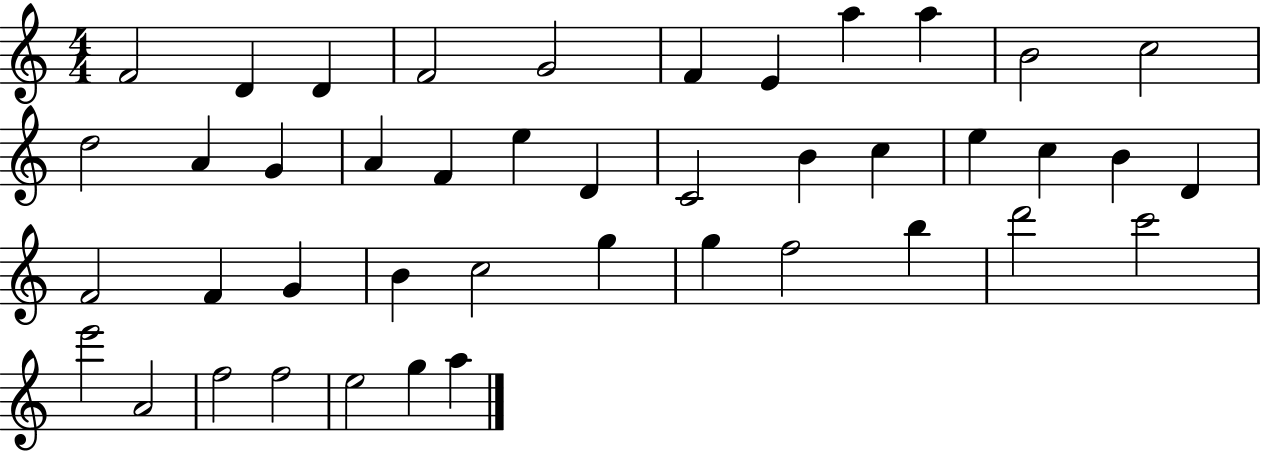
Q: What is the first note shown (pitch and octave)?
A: F4